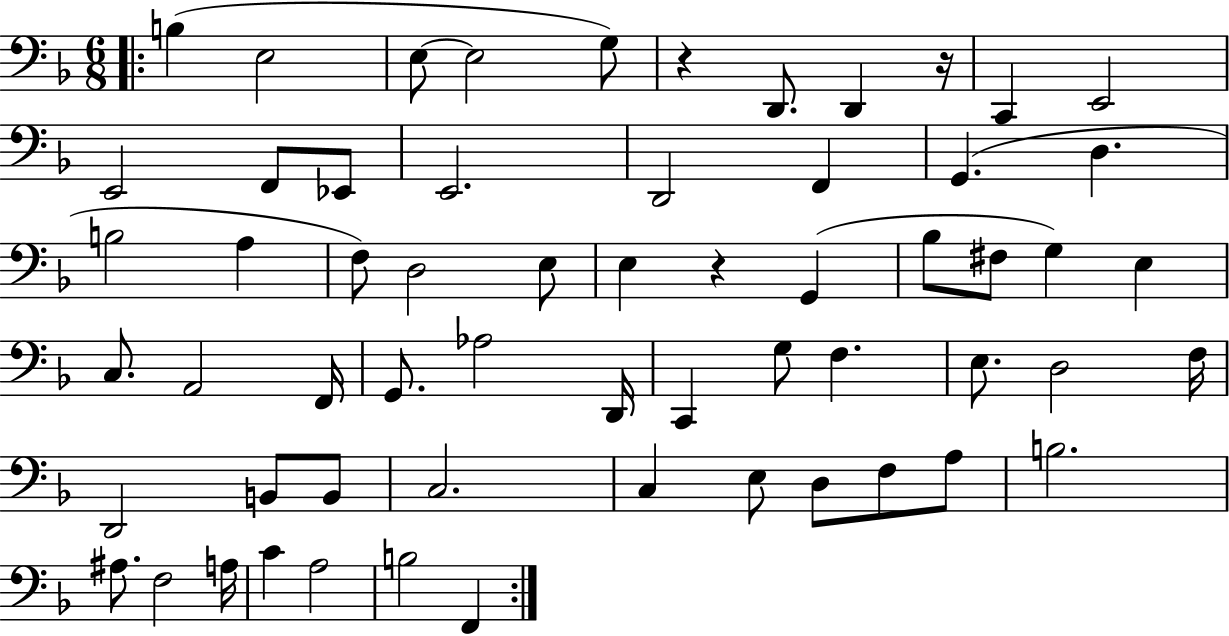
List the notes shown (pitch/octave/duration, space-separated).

B3/q E3/h E3/e E3/h G3/e R/q D2/e. D2/q R/s C2/q E2/h E2/h F2/e Eb2/e E2/h. D2/h F2/q G2/q. D3/q. B3/h A3/q F3/e D3/h E3/e E3/q R/q G2/q Bb3/e F#3/e G3/q E3/q C3/e. A2/h F2/s G2/e. Ab3/h D2/s C2/q G3/e F3/q. E3/e. D3/h F3/s D2/h B2/e B2/e C3/h. C3/q E3/e D3/e F3/e A3/e B3/h. A#3/e. F3/h A3/s C4/q A3/h B3/h F2/q